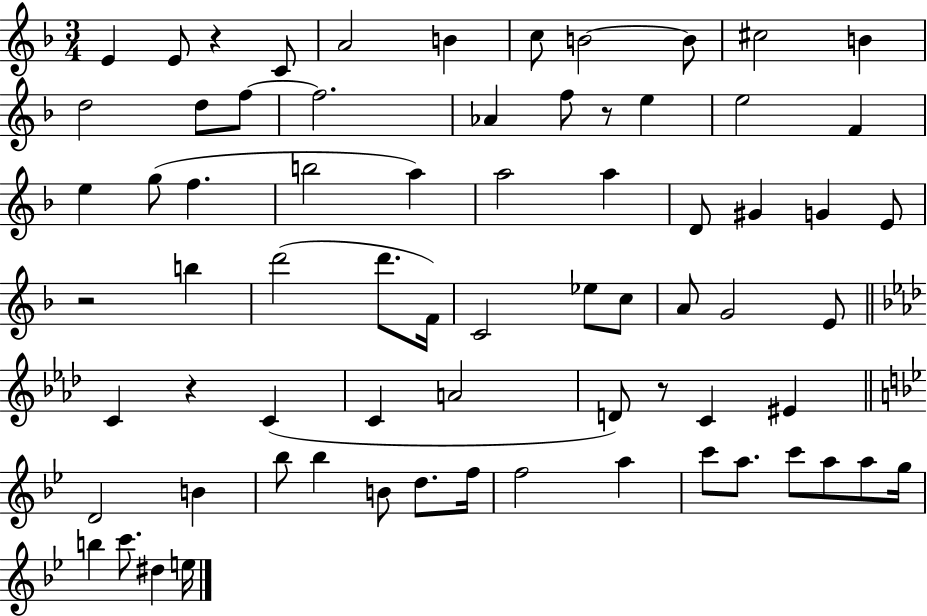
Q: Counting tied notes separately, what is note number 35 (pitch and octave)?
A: C4